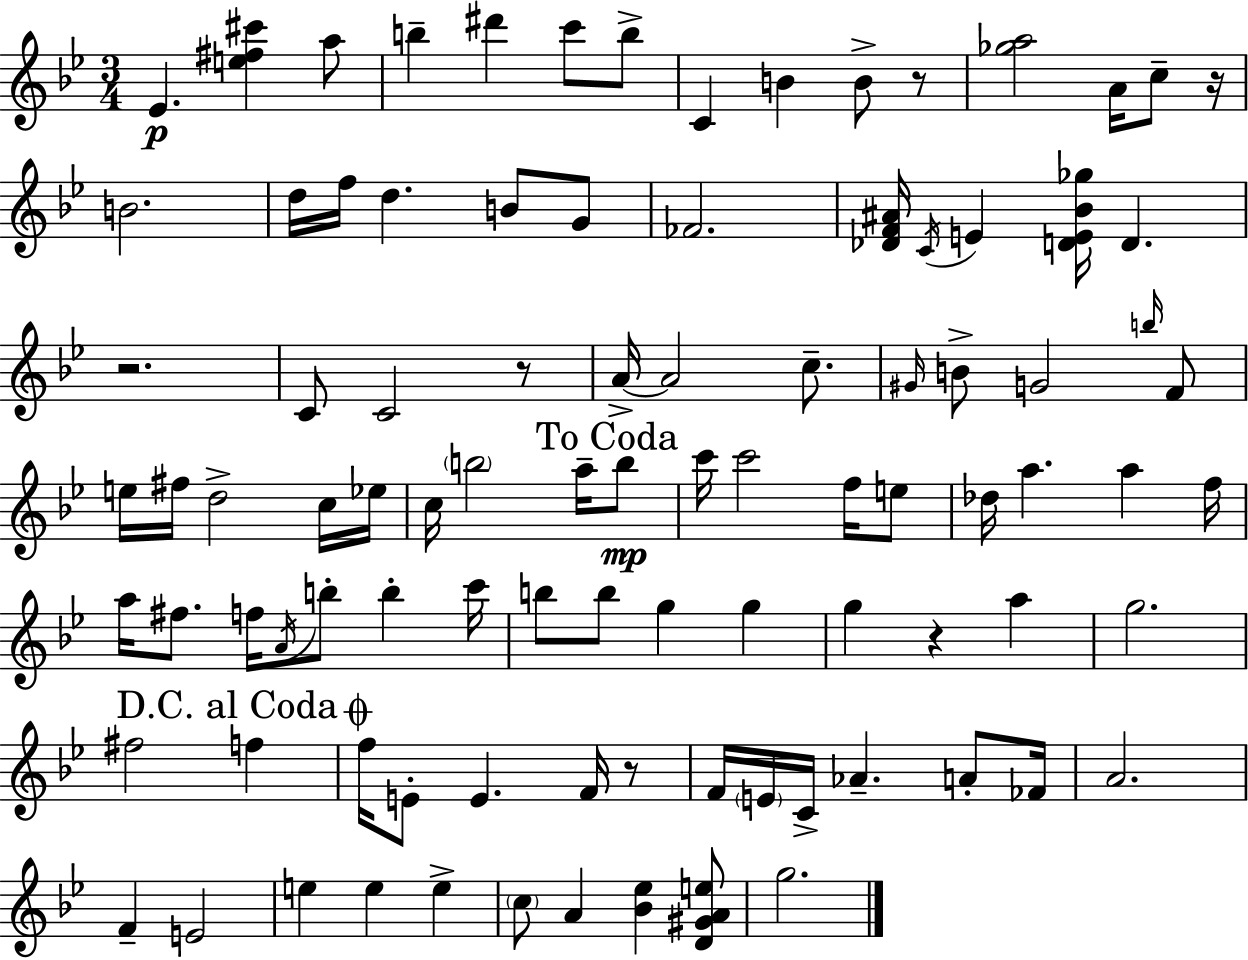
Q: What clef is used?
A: treble